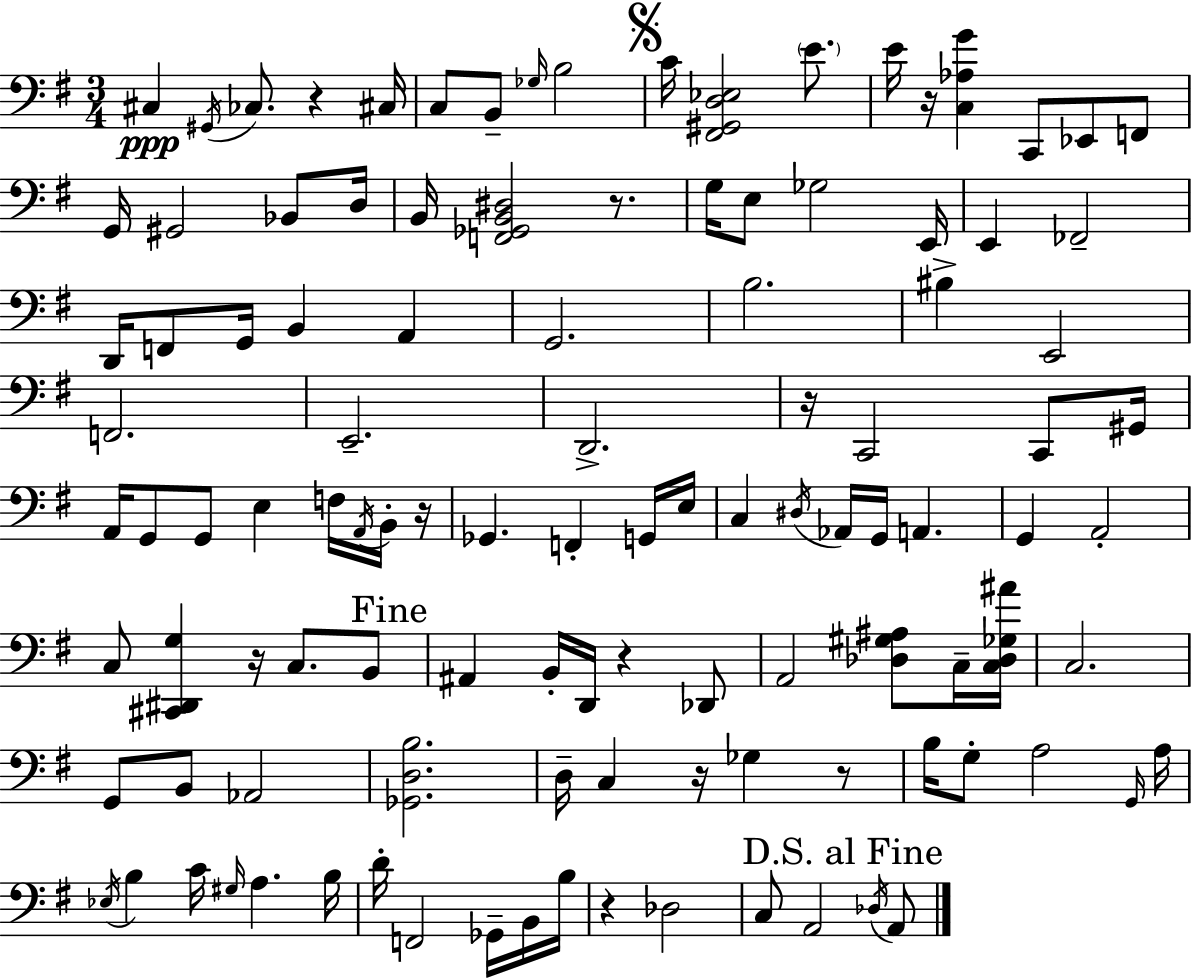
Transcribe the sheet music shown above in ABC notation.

X:1
T:
M:3/4
L:1/8
K:Em clef=bass
!ppp!^C,2 {/^G,,/2} _C,3/2 z2 ^C,/2 | C, !tenuto!B,, {_G,/2} B,4 !segno!| C/2 [F,,^G,,D,_E,]4 =E3/2 | E/2 z/2 [C,_A,G]2 C,, _E,, =F,, |
G,,/2 ^G,,4 _B,, D,/2 | B,,/2 [=F,,_G,,B,,^D,]4 z3/2 | G,/2 E, _G,4 E,,/2 | E,,2 !tenuto!_F,,4 |
D,,/2 =F,, G,,/2 B,,2 A,,2 | G,,6 | B,6 | !accent!^B,2 E,,4 |
=F,,6 | !tenuto!E,,6 | !accent!D,,6 | z/2 C,,4 C,, ^G,,/2 |
A,,/2 G,, G,, E,2 =F,/2 {/A,,/2} .B,,/2 z/2 | _G,,3 .=F,,2 =G,,/2 E,/2 | C,2 {/^D,/2} _A,,/2 G,,/2 =A,,3 | G,,2 .A,,4 |
C, [^C,,^D,,G,]2 z/2 =C,3/2 B,, "^Fine"| ^A,,2 .B,,/2 D,,/2 z2 _D,, | A,,4 [_D,^G,^A,] !tenuto!C,/2 [C,_D,_G,^A]/2 | C,6 |
G,, B,, _A,,4 | [_G,,D,B,]6 | !tenuto!D,/2 C,2 z/2 _G,2 z | B,/2 .G, A,4 {G,,/2} A,/2 |
{/_E,/2} B,2 C/2 {^G,/2} A,3 B,/2 | .D/2 =F,,4 !tenuto!_G,,/2 B,,/2 B,/2 | z2 _D,4 | C, A,,4 {/_D,/2} A,, "^D.S. al Fine"|]